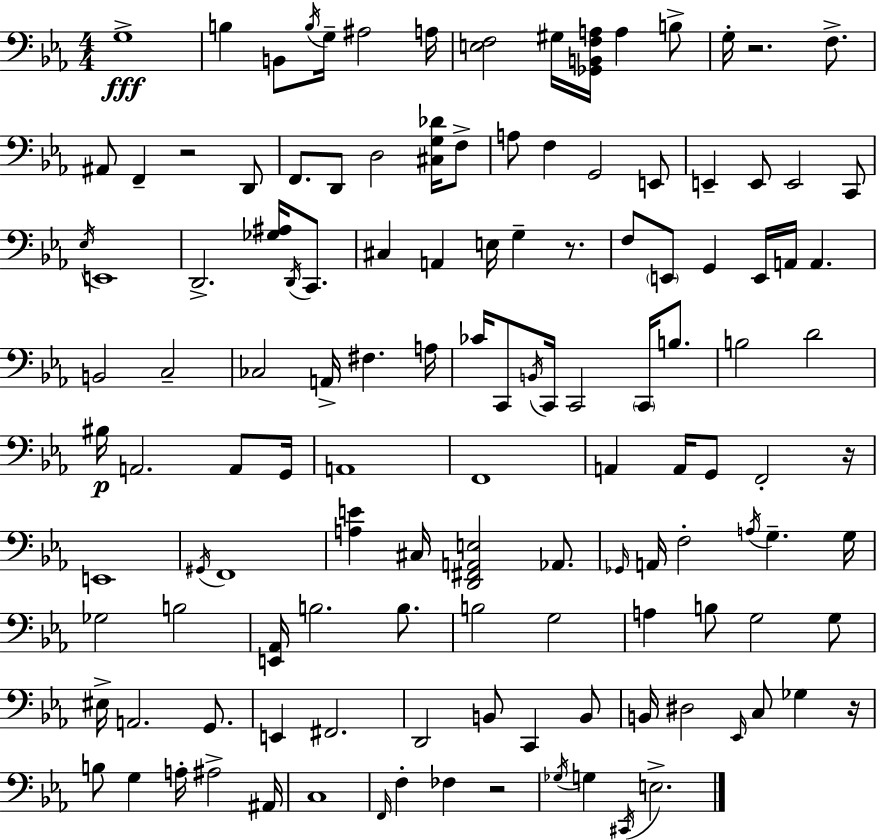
G3/w B3/q B2/e {B3/s} G3/s A#3/h A3/s [E3,F3]/h G#3/s [Gb2,B2,F3,A3]/s A3/q B3/e G3/s R/h. F3/e. A#2/e F2/q R/h D2/e F2/e. D2/e D3/h [C#3,G3,Db4]/s F3/e A3/e F3/q G2/h E2/e E2/q E2/e E2/h C2/e {Eb3/s} E2/w D2/h. [Gb3,A#3]/s {D2/s} C2/e. C#3/q A2/q E3/s G3/q R/e. F3/e E2/e G2/q E2/s A2/s A2/q. B2/h C3/h Cb3/h A2/s F#3/q. A3/s Cb4/s C2/e {B2/s} C2/s C2/h C2/s B3/e. B3/h D4/h B#3/s A2/h. A2/e G2/s A2/w F2/w A2/q A2/s G2/e F2/h R/s E2/w {G#2/s} F2/w [A3,E4]/q C#3/s [D2,F#2,A2,E3]/h Ab2/e. {Gb2/s} A2/s F3/h {A3/s} G3/q. G3/s Gb3/h B3/h [E2,Ab2]/s B3/h. B3/e. B3/h G3/h A3/q B3/e G3/h G3/e E#3/s A2/h. G2/e. E2/q F#2/h. D2/h B2/e C2/q B2/e B2/s D#3/h {Eb2/s} C3/e Gb3/q R/s B3/e G3/q A3/s A#3/h A#2/s C3/w {F2/s} F3/q Fb3/q R/h {Gb3/s} G3/q {C#2/s} E3/h.